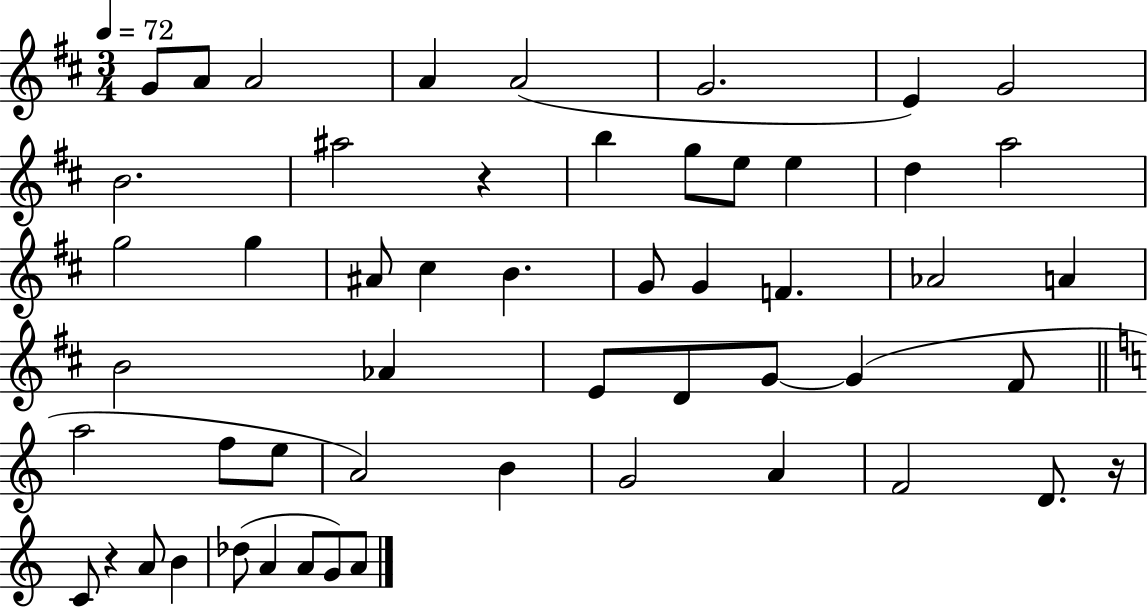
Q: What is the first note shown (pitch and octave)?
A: G4